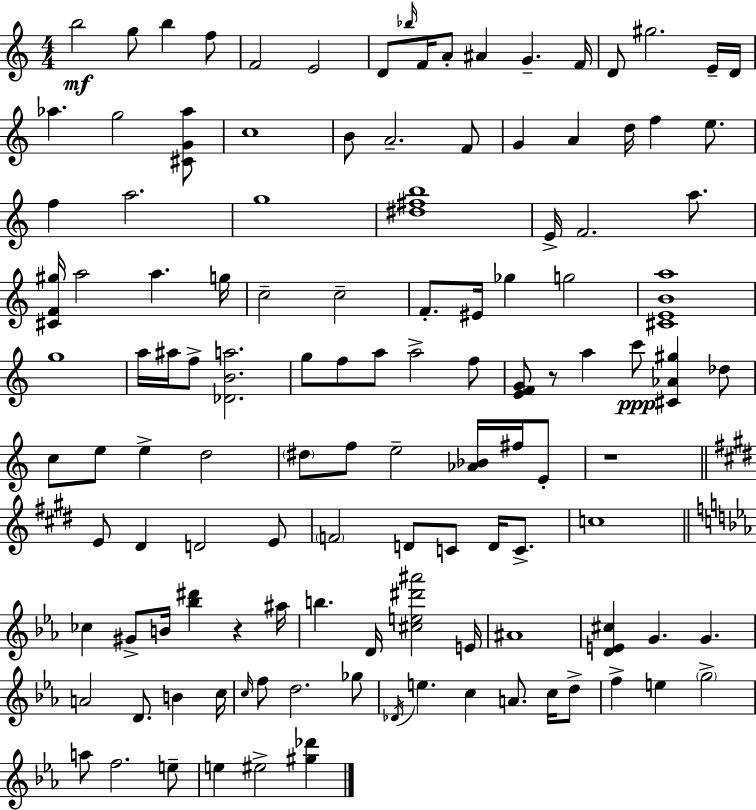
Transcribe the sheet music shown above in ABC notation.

X:1
T:
M:4/4
L:1/8
K:Am
!mf!b4 g b2 f | F4 E4 | D {_b/2} F/2 .A ^A2 !tenuto!G3 F/2 | D ^g6 !tenuto!E/2 D/2 |
_a3 g4 [^CG_a] | c8 | B !tenuto!A6 F | G2 A2 d/2 f2 e3/2 |
f2 a6 | g8 | [^d^fb]8 | !accent!E/2 F6 a3/2 |
[^CF^g]/2 a4 a3 =g/2 | !tenuto!c4 !tenuto!c4 | .F3/2 ^E/2 _g2 =g4 | [^CEBa]8 |
g8 | a/2 ^a/2 !accent!f [_DB=a]6 | g f a !accent!a4 f | [EFG] z a2 !ppp!c' [^C_A^g]2 _d |
c e !accent!e2 d4 | ^d f !tenuto!e4 [_A_B]/2 ^f/2 .E | z8 ||
K:E
E D2 =D4 E | =F4 =D =C =D/2 !accent!=C3/2 | =c8 ||
K:Eb
_c2 !accent!^G =B/2 [_b^d']2 z2 ^a/2 | =b3 D/2 [^c=e^d'^a']4 =E/2 | ^A8 | [D=E^c]2 G3 G3 |
=A4 D3/2 =B2 c/2 | {c/2} f d6 _g | {/_D/2} =e3 c2 =A3/2 c/2 !accent!=d | !accent!f2 =e2 !accent!g4 |
=a f6 !tenuto!=e | =e2 !accent!^e4 [^g_d']2 |]